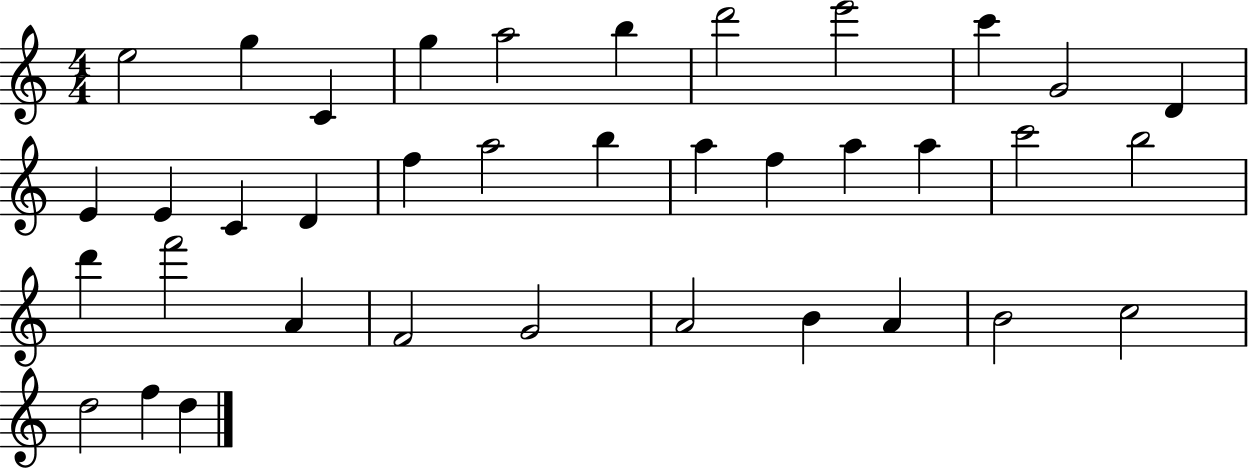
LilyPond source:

{
  \clef treble
  \numericTimeSignature
  \time 4/4
  \key c \major
  e''2 g''4 c'4 | g''4 a''2 b''4 | d'''2 e'''2 | c'''4 g'2 d'4 | \break e'4 e'4 c'4 d'4 | f''4 a''2 b''4 | a''4 f''4 a''4 a''4 | c'''2 b''2 | \break d'''4 f'''2 a'4 | f'2 g'2 | a'2 b'4 a'4 | b'2 c''2 | \break d''2 f''4 d''4 | \bar "|."
}